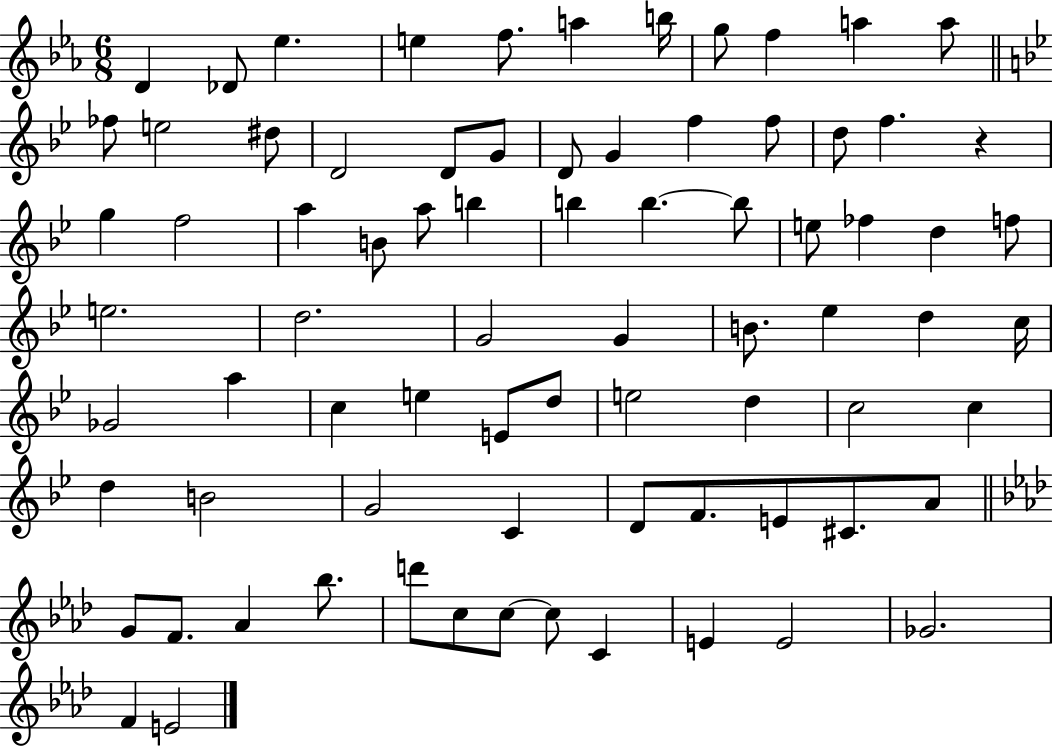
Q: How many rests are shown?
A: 1